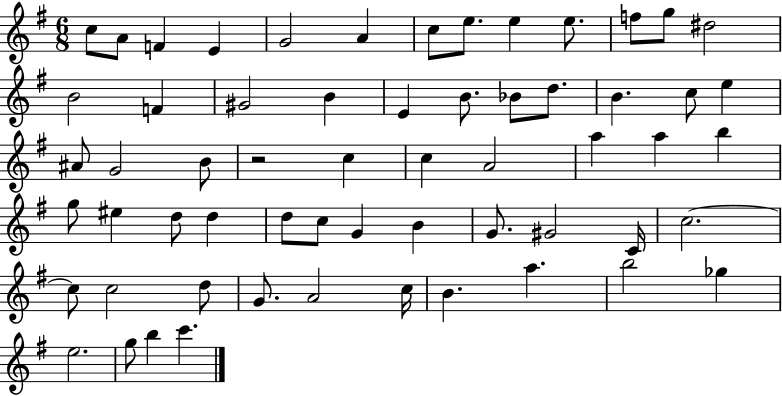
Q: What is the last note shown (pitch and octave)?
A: C6